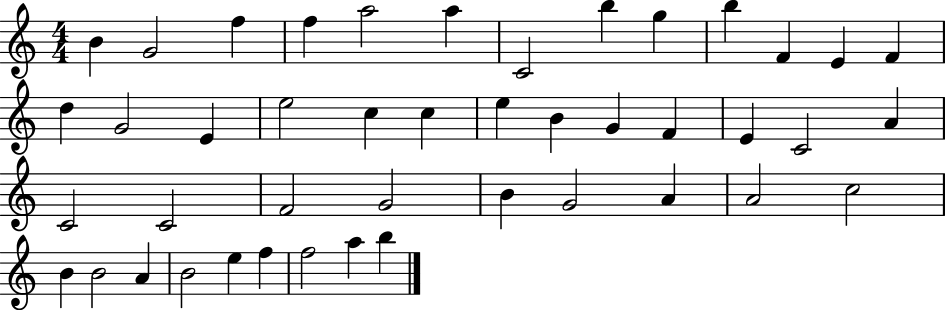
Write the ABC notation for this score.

X:1
T:
M:4/4
L:1/8
K:C
B2 G4 f2 | f2 a4 a2 | C4 b2 g2 | b2 F2 E2 F2 |
d2 G4 E2 | e4 c2 c2 | e2 B2 G2 F2 | E2 C4 A2 |
C4 C4 | F4 G4 | B2 G4 A2 | A4 c4 |
B2 B4 A2 | B4 e2 f2 | f4 a2 b2 |]